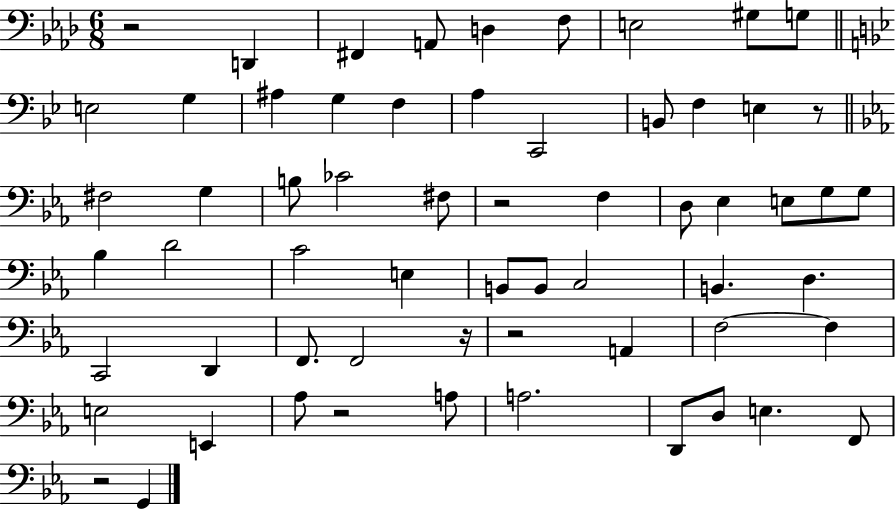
R/h D2/q F#2/q A2/e D3/q F3/e E3/h G#3/e G3/e E3/h G3/q A#3/q G3/q F3/q A3/q C2/h B2/e F3/q E3/q R/e F#3/h G3/q B3/e Cb4/h F#3/e R/h F3/q D3/e Eb3/q E3/e G3/e G3/e Bb3/q D4/h C4/h E3/q B2/e B2/e C3/h B2/q. D3/q. C2/h D2/q F2/e. F2/h R/s R/h A2/q F3/h F3/q E3/h E2/q Ab3/e R/h A3/e A3/h. D2/e D3/e E3/q. F2/e R/h G2/q